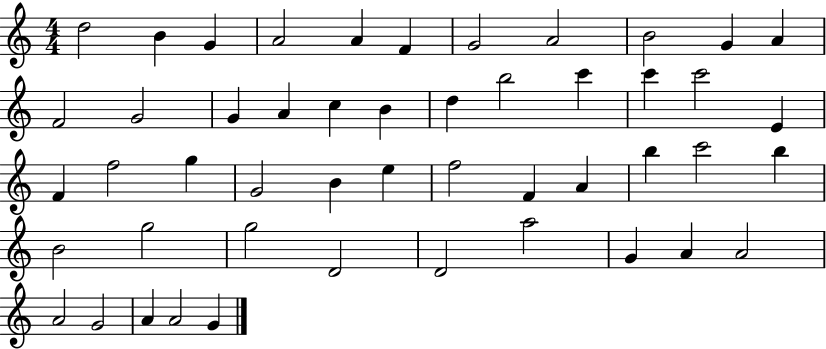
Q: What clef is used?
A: treble